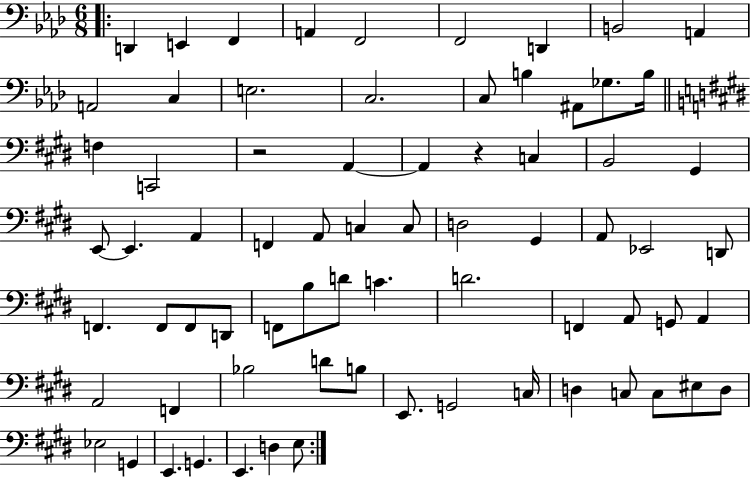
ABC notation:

X:1
T:
M:6/8
L:1/8
K:Ab clef=bass
|: =D,,2 =E,,2 F,,2 | =A,,2 F,,4 | F,,4 =D,,2 | =B,,4 =A,,2 |
=A,,4 C,2 | =E,6 | C,6 | C, =B,2 ^A,, _G,3/2 =B,/2 ||
K:E clef=bass
=F,2 =C,,4 | z4 A,,2- | A,,2 z2 =C,2 | B,,4 G,,2 |
E,,- E,,3 A,,2 | =F,,2 A,, =C,2 =C, | =D,4 G,,2 | A,, _E,,4 =D,, |
=F,,3 =F,, =F,, =D,, | =F,, B, =D =C3 | =D6 | =F,,2 A,, =G,, A,,2 |
A,,4 =F,,2 | _B,4 =D =B, | E,,3/2 =G,,4 =C,/2 | =D,2 =C, =C, ^E, =D, |
_E,4 =G,,2 | E,,3 =G,,3 | E,,3 =D,2 E, :|